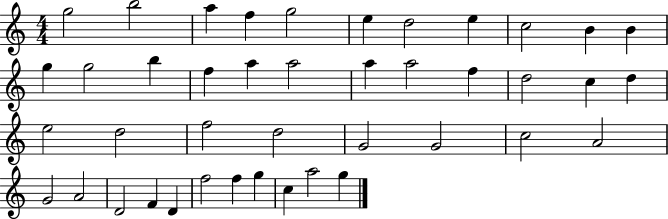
X:1
T:
M:4/4
L:1/8
K:C
g4 b4 | a2 f2 g4 | e2 d4 e2 | c4 B2 B2 |
g2 g4 b2 | f2 a2 a4 | a2 a4 f2 | d4 c2 d2 |
e4 d4 | f4 d4 | G4 G4 | c4 A4 |
G4 A4 | D4 F2 D2 | f4 f2 g2 | c2 a4 g2 |]